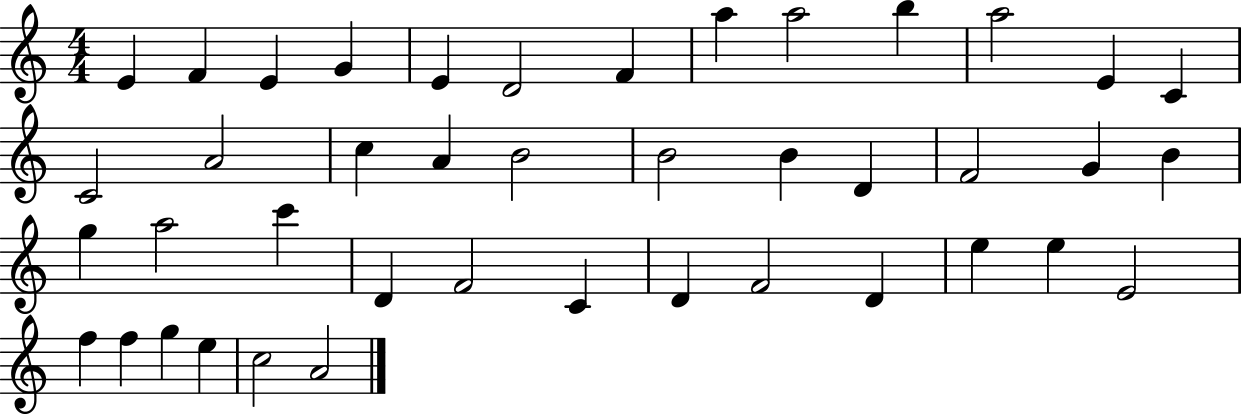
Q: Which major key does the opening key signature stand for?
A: C major